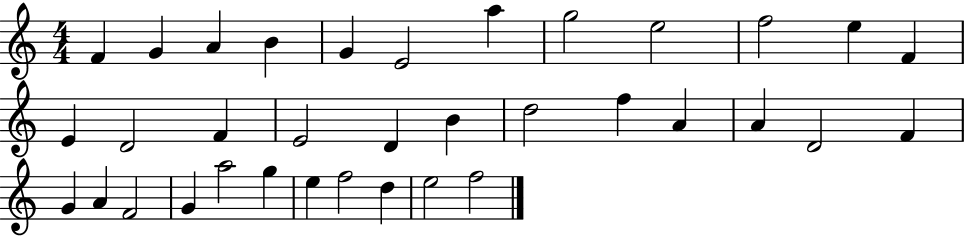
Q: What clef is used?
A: treble